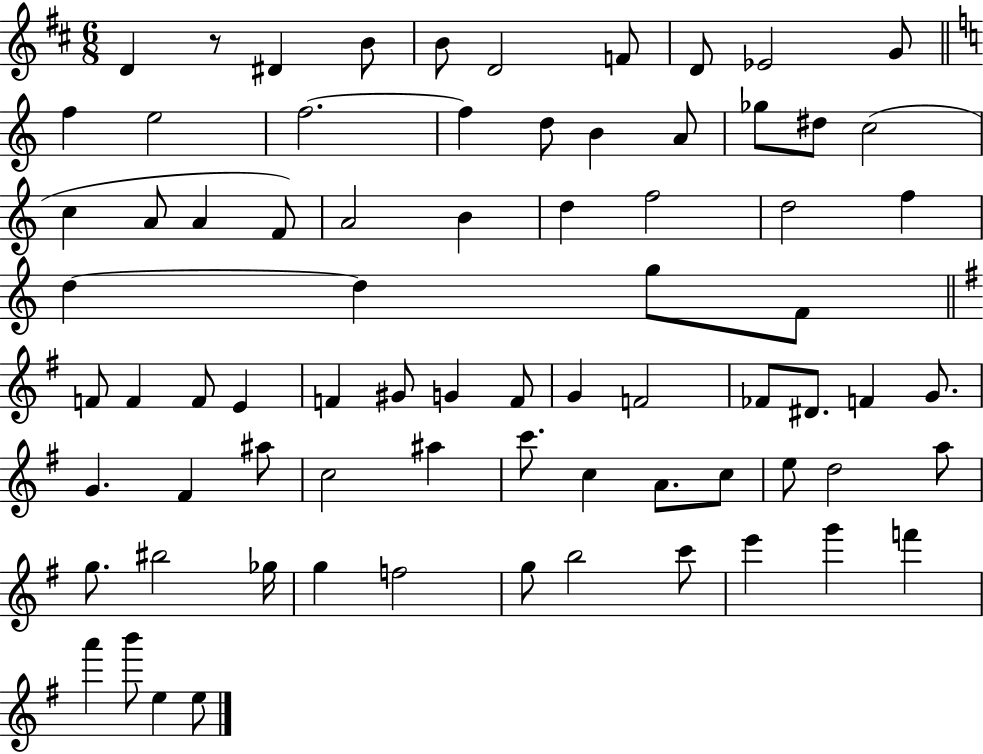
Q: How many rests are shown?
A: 1